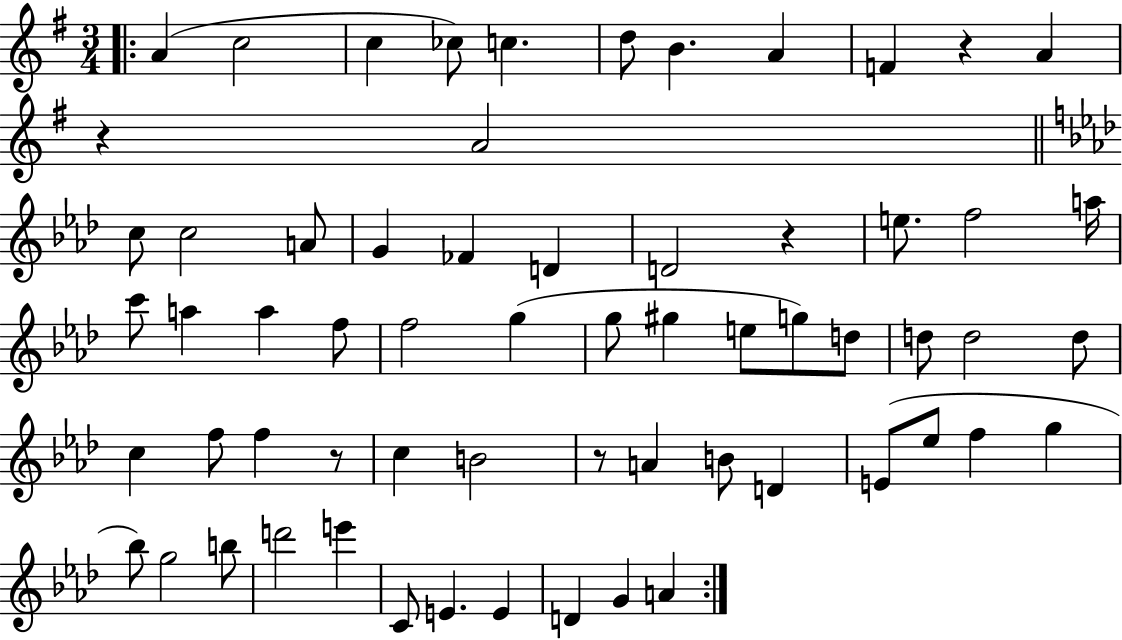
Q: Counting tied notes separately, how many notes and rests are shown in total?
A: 63